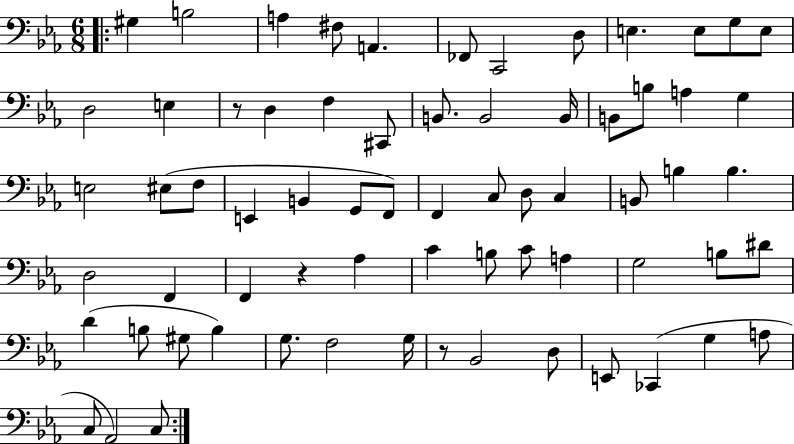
G#3/q B3/h A3/q F#3/e A2/q. Fb2/e C2/h D3/e E3/q. E3/e G3/e E3/e D3/h E3/q R/e D3/q F3/q C#2/e B2/e. B2/h B2/s B2/e B3/e A3/q G3/q E3/h E#3/e F3/e E2/q B2/q G2/e F2/e F2/q C3/e D3/e C3/q B2/e B3/q B3/q. D3/h F2/q F2/q R/q Ab3/q C4/q B3/e C4/e A3/q G3/h B3/e D#4/e D4/q B3/e G#3/e B3/q G3/e. F3/h G3/s R/e Bb2/h D3/e E2/e Cb2/q G3/q A3/e C3/e Ab2/h C3/e